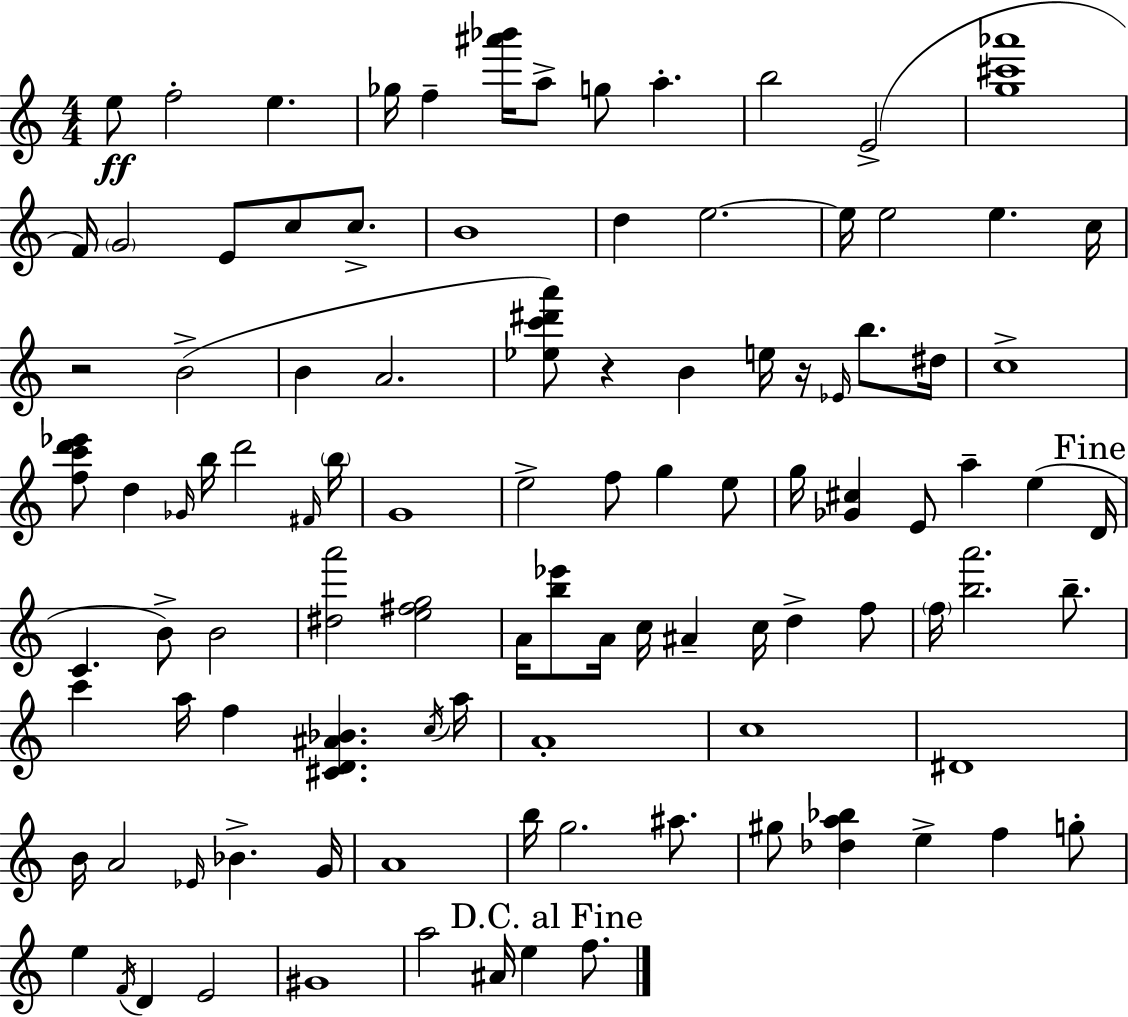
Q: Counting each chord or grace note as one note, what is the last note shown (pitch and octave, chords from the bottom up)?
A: F5